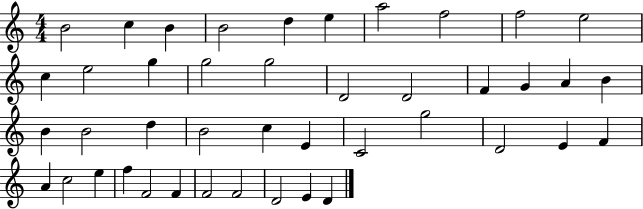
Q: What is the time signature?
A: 4/4